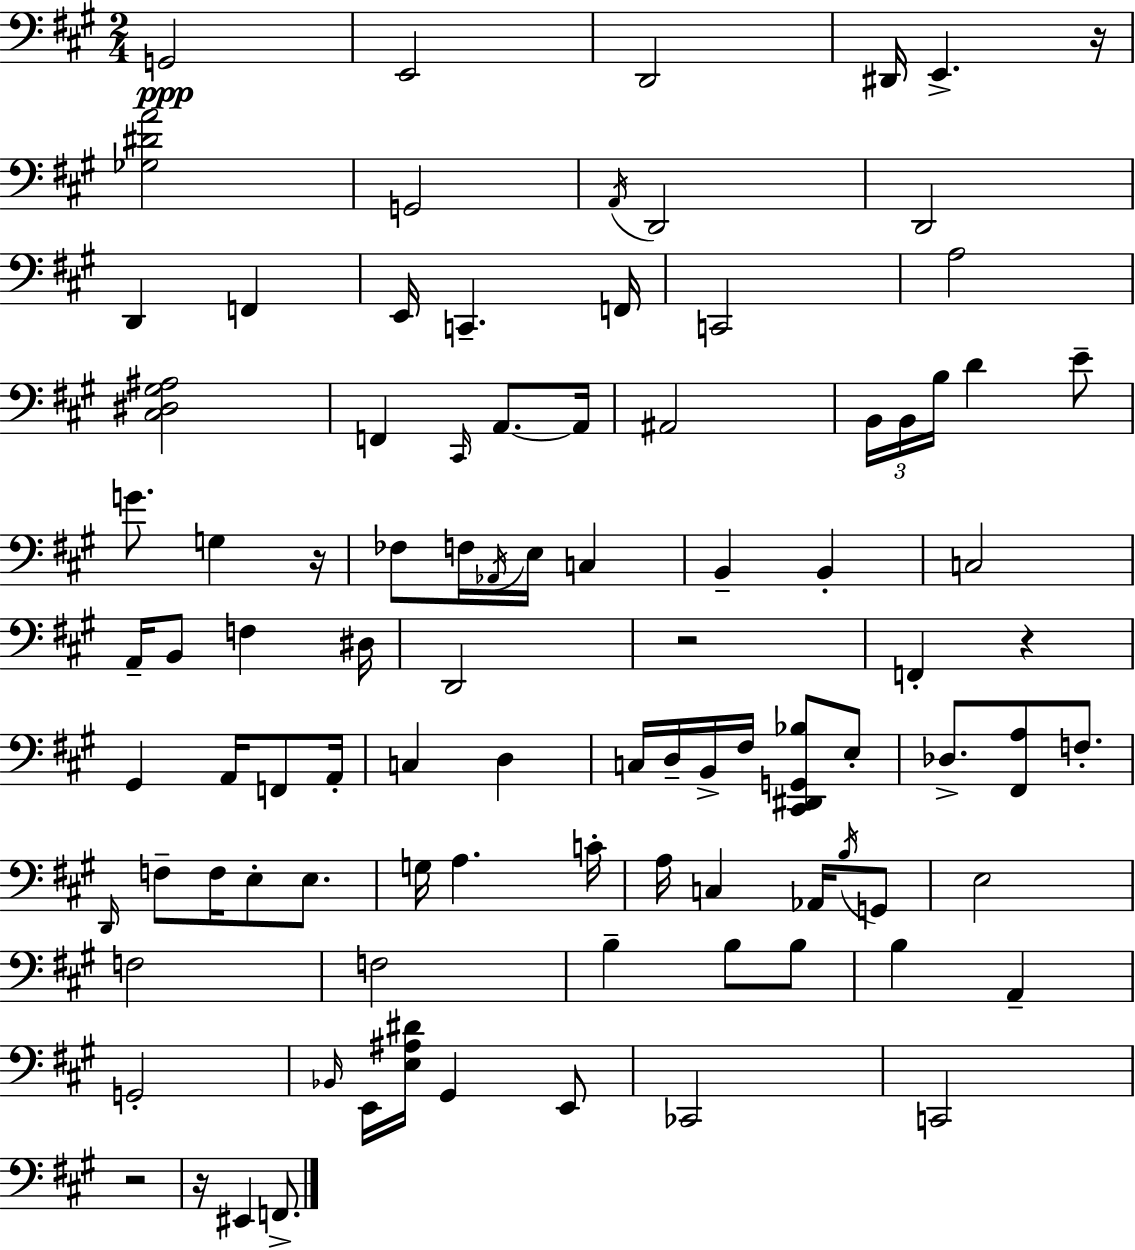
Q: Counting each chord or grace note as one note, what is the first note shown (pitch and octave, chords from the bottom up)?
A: G2